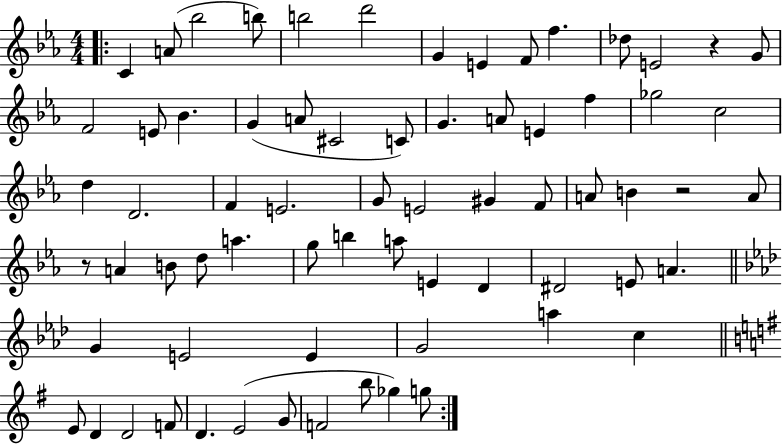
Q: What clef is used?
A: treble